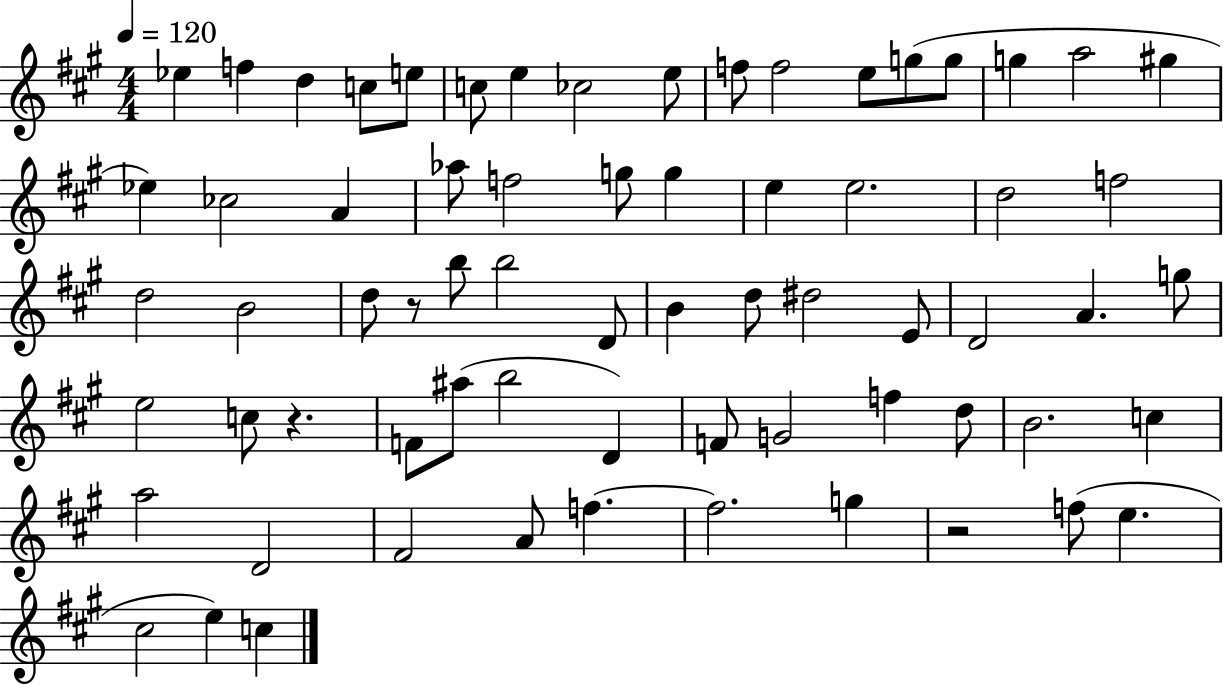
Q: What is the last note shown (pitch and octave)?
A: C5